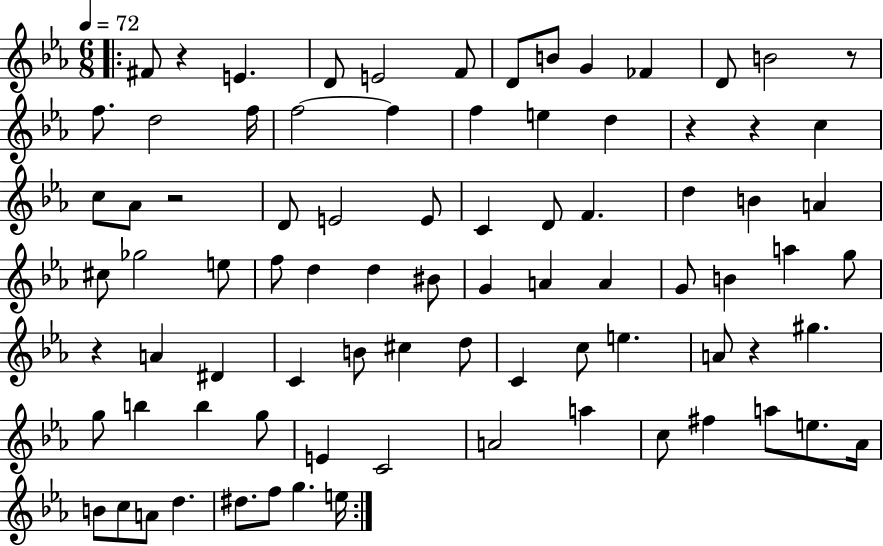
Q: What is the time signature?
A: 6/8